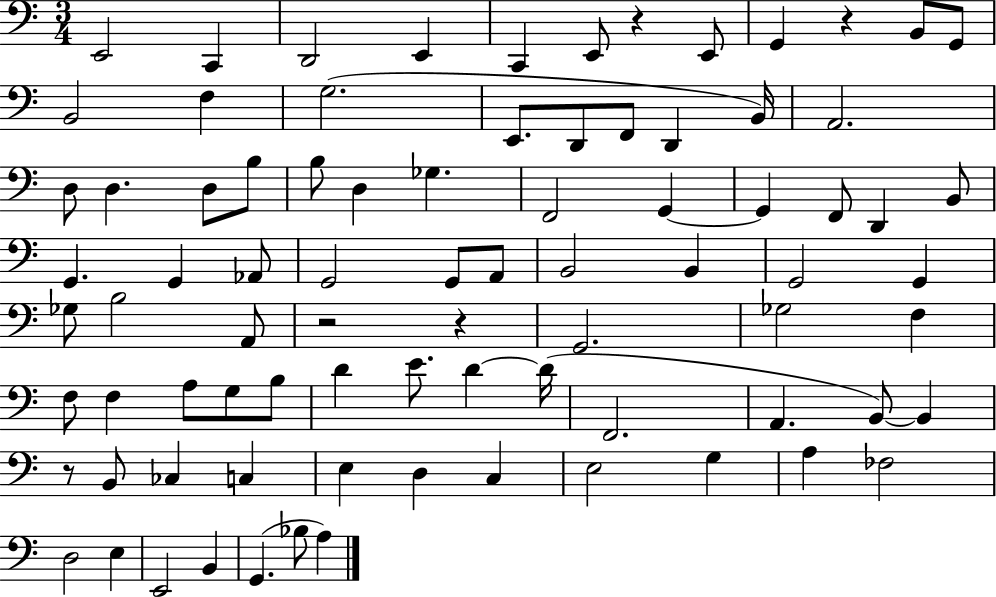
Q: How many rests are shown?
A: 5